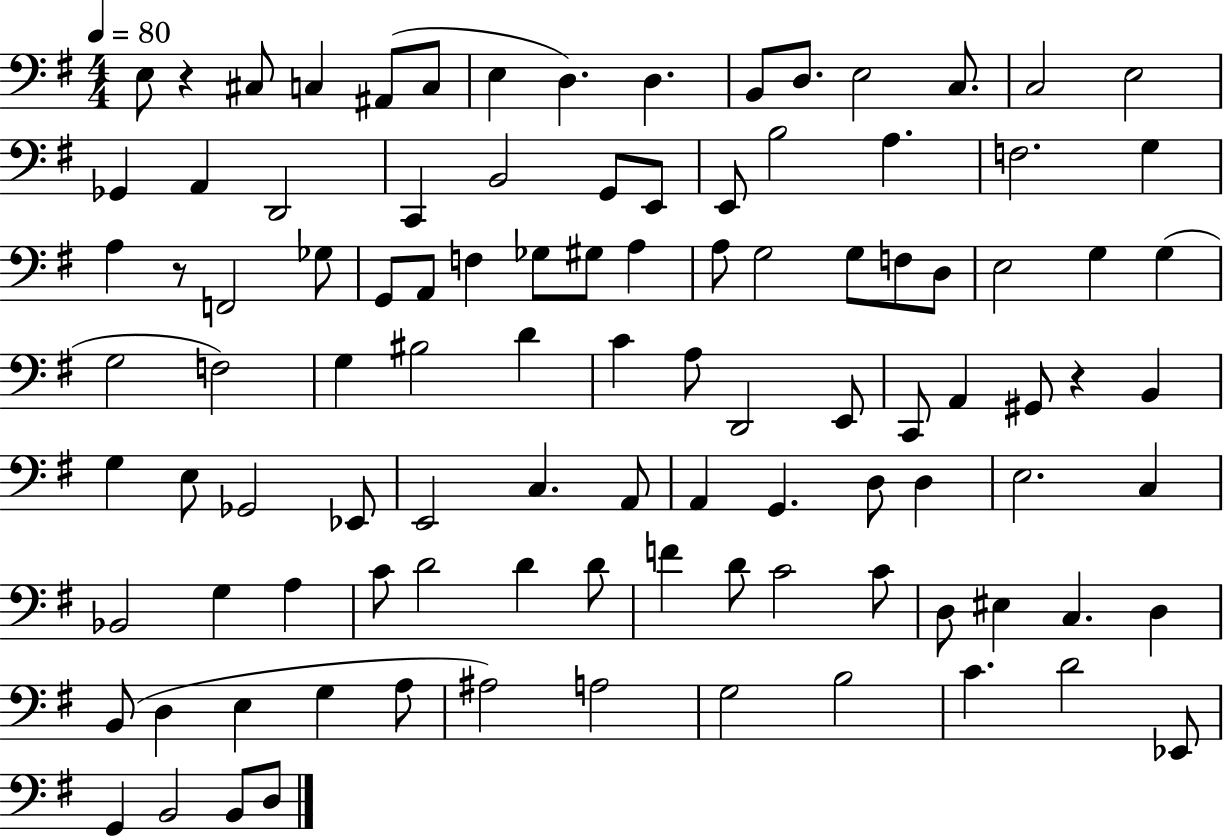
X:1
T:
M:4/4
L:1/8
Q:1/4=80
K:G clef=bass
E, z2 ^C, =C,2 (^A,, =C, | E,2 D,3) D,3 | B,, D,3/2 E,4 C,3/2 | C,4 E,4 |
_G,,2 A,,2 D,,4 | C,,2 B,,4 G,, E,, | E,, B,4 A,3 | =F,6 G,2 |
A,2 z =F,,4 _G, | G,, A,, =F,2 _G, ^G, A,2 | A, G,4 G, =F, D, | E,4 G,2 (G,2 |
G,4 =F,4) | G,2 ^B,4 D2 | C2 A, D,,4 E,, | C,, A,,2 ^G,, z2 B,,2 |
G,2 E, _G,,4 _E,, | E,,4 C,3 A,, | A,,2 G,,3 D, D,2 | E,6 C,2 |
_B,,4 G,2 A,2 | C D4 D2 D | =F2 D C4 C | D, ^E,2 C,3 D,2 |
(B,, D,2 E,2 G,2 A, | ^A,4) =A,4 | G,4 B,4 | C3 D4 _E,, |
G,,2 B,,4 B,, D, |]